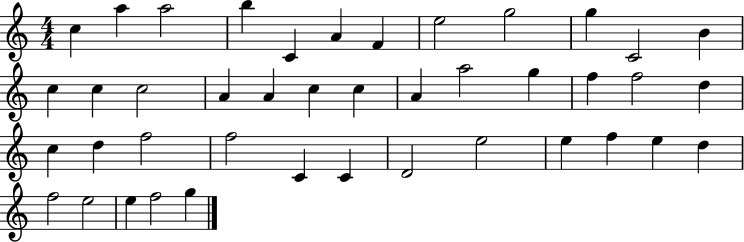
{
  \clef treble
  \numericTimeSignature
  \time 4/4
  \key c \major
  c''4 a''4 a''2 | b''4 c'4 a'4 f'4 | e''2 g''2 | g''4 c'2 b'4 | \break c''4 c''4 c''2 | a'4 a'4 c''4 c''4 | a'4 a''2 g''4 | f''4 f''2 d''4 | \break c''4 d''4 f''2 | f''2 c'4 c'4 | d'2 e''2 | e''4 f''4 e''4 d''4 | \break f''2 e''2 | e''4 f''2 g''4 | \bar "|."
}